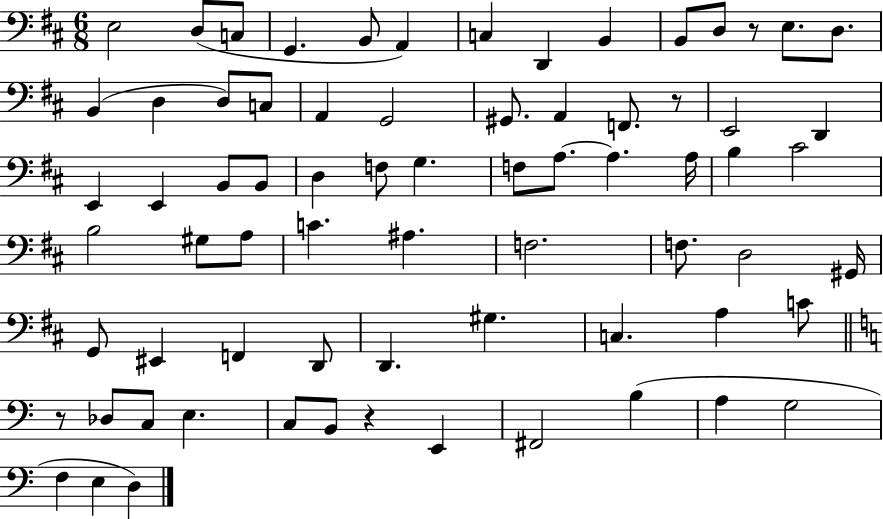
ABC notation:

X:1
T:
M:6/8
L:1/8
K:D clef=bass
E,4 (D, =C, | G,,3 B,, A,,2) | =C,2 D,,2 B,,2 | B,, D, z E,3/2 D,3/2 |
(B,,2 D,2 D,) =C, | A,,2 G,,4 | ^G,,3/2 A,,2 =F,,3/2 z | E,,4 D,,2 |
E,,2 E,,2 B,, B,, | D,2 =F, G,3 | =F, A,3/2- A,3 A,/2 | B,2 C4 |
B,4 ^G, A, | =C3 ^A,3 | =F,6 | =F,3/2 D,4 ^G,,/2 |
G,, ^E,,2 =F,,2 D,, | D,,3 ^G,3 | =C,3 A,2 =C ||
K:Am clef=bass
z _D, C, E,3 | C, B,, z2 E,,2 | ^F,,4 (B,2 | A,2 G,4 |
F,2 E,2 D,2) |]